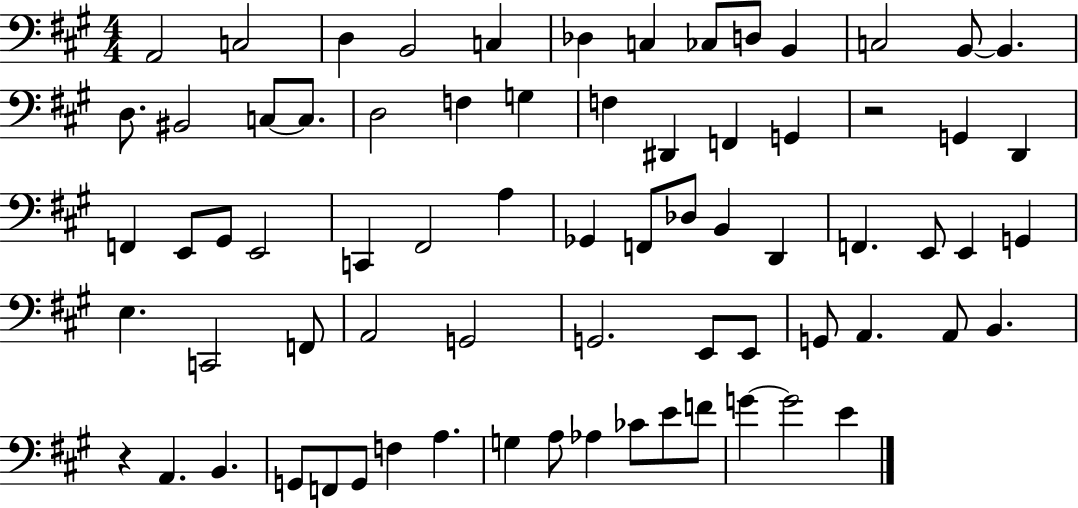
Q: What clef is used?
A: bass